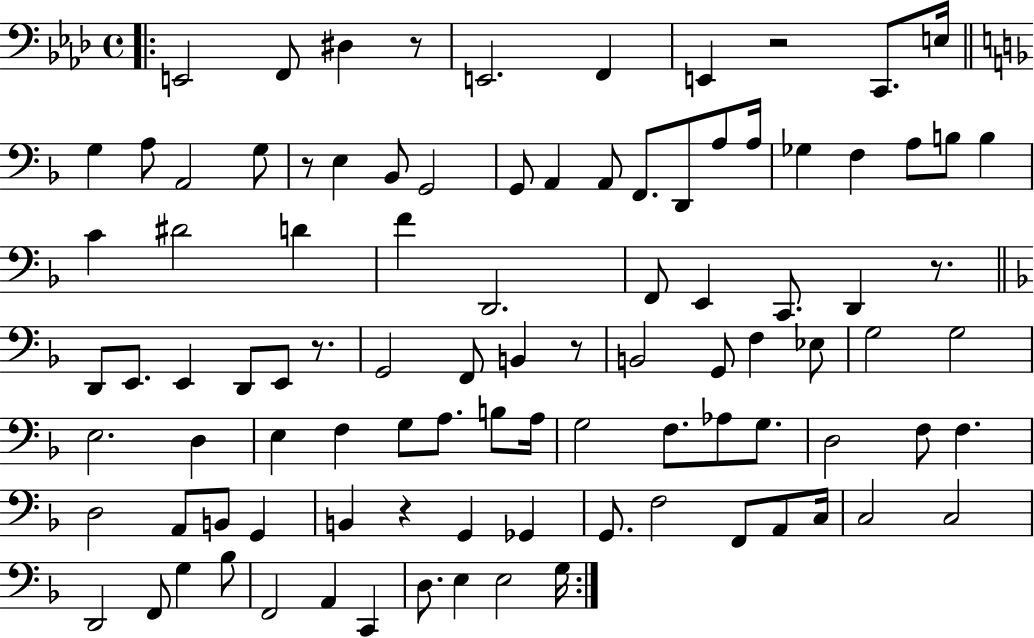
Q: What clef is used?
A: bass